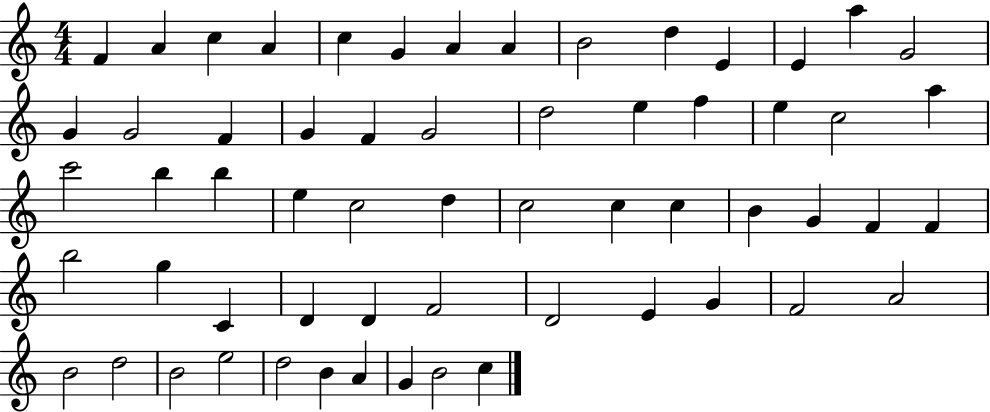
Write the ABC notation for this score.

X:1
T:
M:4/4
L:1/8
K:C
F2 A2 c2 A2 | c2 G2 A2 A2 | B4 d2 E2 | E2 a2 G4 |
G2 G4 F2 | G2 F2 G4 | d4 e2 f2 | e2 c4 a2 |
c'4 b2 b2 | e2 c4 d2 | c4 c2 c2 | B2 G2 F2 F2 |
b4 g2 C2 | D2 D2 F4 | D4 E2 G2 | F4 A4 |
B4 d4 | B4 e4 | d4 B2 A2 | G2 B4 c2 |]